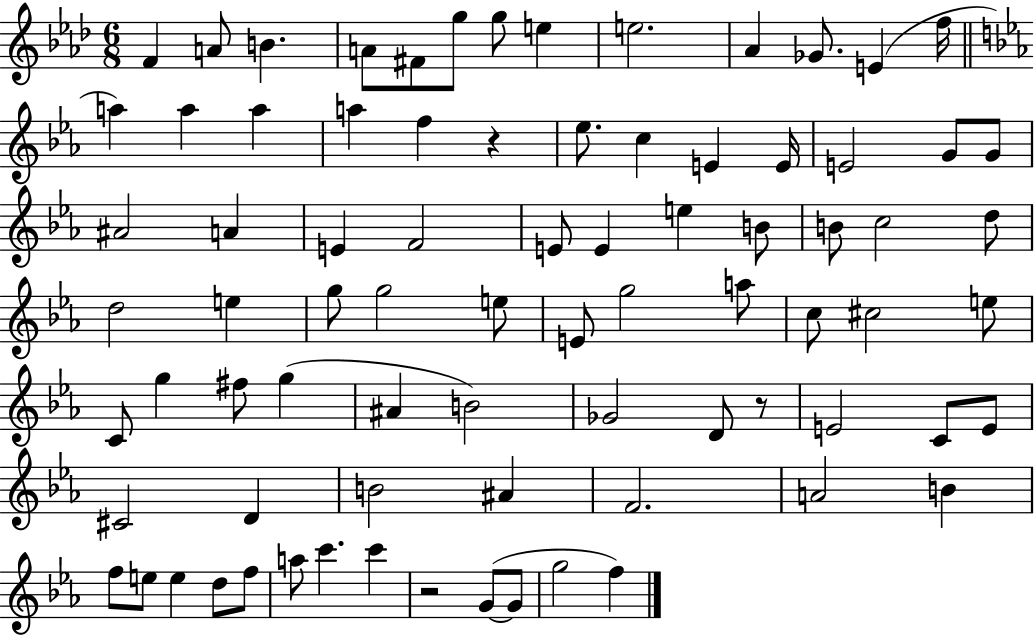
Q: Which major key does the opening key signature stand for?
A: Ab major